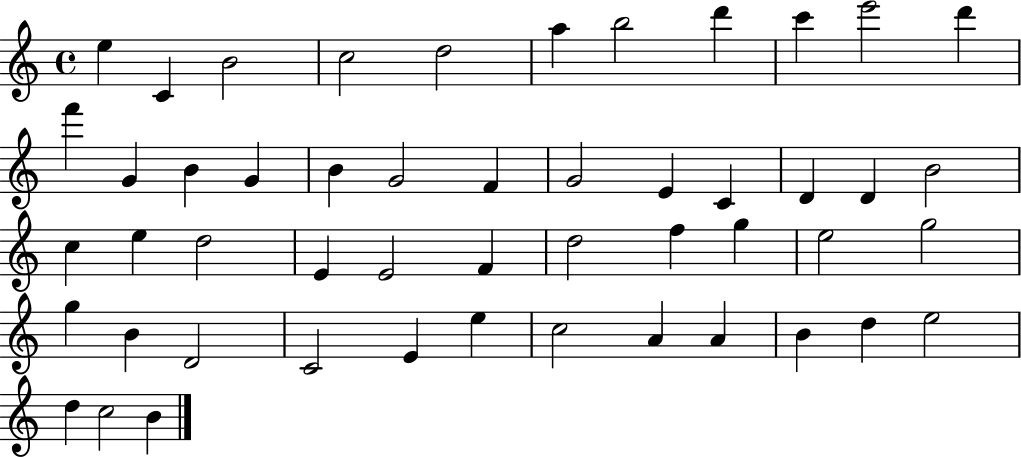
{
  \clef treble
  \time 4/4
  \defaultTimeSignature
  \key c \major
  e''4 c'4 b'2 | c''2 d''2 | a''4 b''2 d'''4 | c'''4 e'''2 d'''4 | \break f'''4 g'4 b'4 g'4 | b'4 g'2 f'4 | g'2 e'4 c'4 | d'4 d'4 b'2 | \break c''4 e''4 d''2 | e'4 e'2 f'4 | d''2 f''4 g''4 | e''2 g''2 | \break g''4 b'4 d'2 | c'2 e'4 e''4 | c''2 a'4 a'4 | b'4 d''4 e''2 | \break d''4 c''2 b'4 | \bar "|."
}